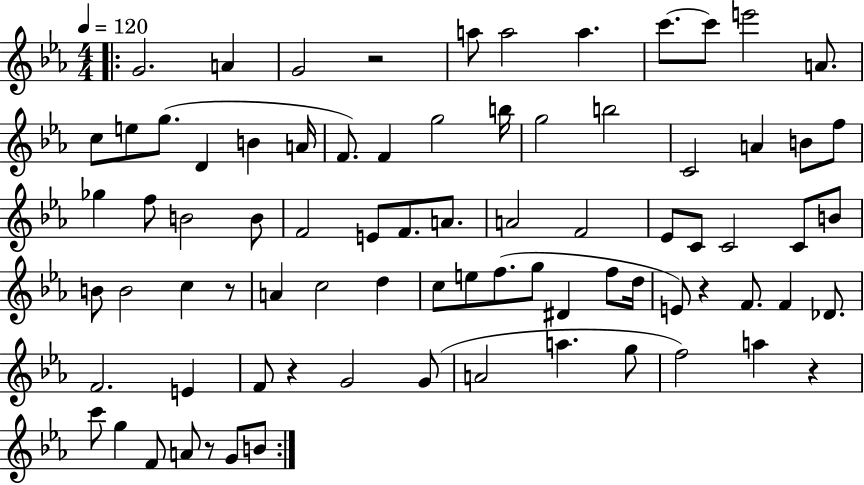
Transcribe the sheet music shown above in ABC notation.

X:1
T:
M:4/4
L:1/8
Q:1/4=120
K:Eb
|: G6 =A2 | G4 z4 | =a =a4 =a3 | c'3/2- c' =e'4 =A3/2 |
c =e (g3/2 D2 =B2 =A/2 | F3/2) F2 g4 =b/2 | g4 =b4 | C4 =A2 =B f |
_g2 f =B4 =B | F4 =E F3/2 =A3/2 | =A4 F4 | E C C4 C =B |
=B =B4 c2 z | =A2 c4 d2 | c =e (f3/2 g ^D2 f =d/2 | =E) z2 F3/2 F2 _D3/2 |
F6 =E2 | F z2 G4 (G | =A4 =a3 g | f4) =a2 z2 |
c' g2 F =A z G =B :|